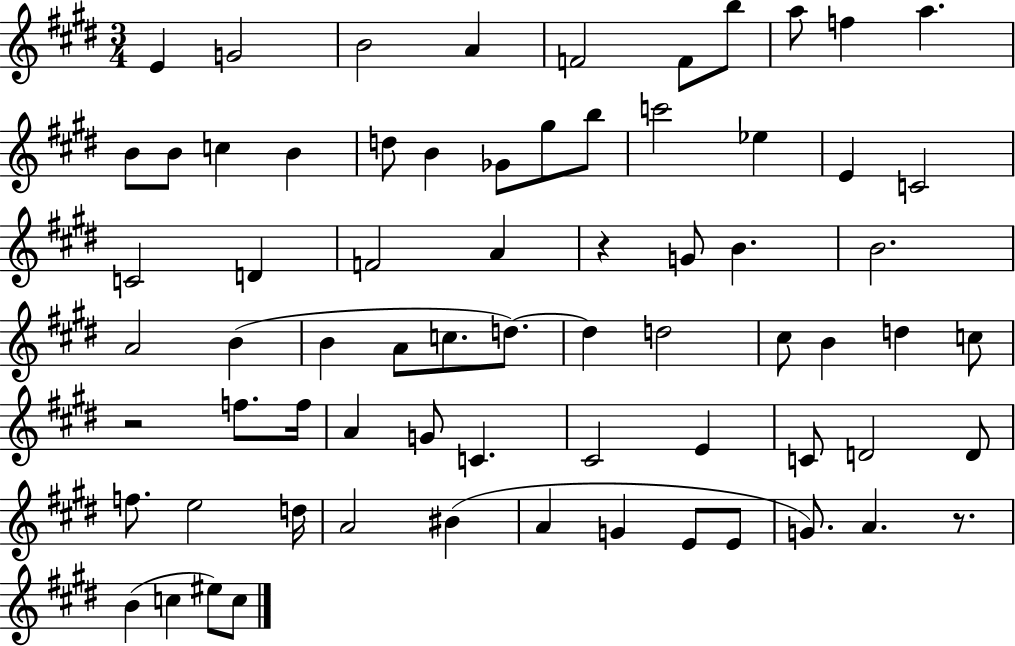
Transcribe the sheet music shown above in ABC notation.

X:1
T:
M:3/4
L:1/8
K:E
E2 =G4 | B4 A2 | =F4 =F b | a =f2 a3 |
B B =c2 B2 | =d B2 _G ^g b | =c'4 _e2 | E2 =C4 |
=C4 =D2 | =F4 A2 | z2 =G B3 | B6 |
A4 (B2 | B2 A =c3/2 =d3/2-) | =d2 =d4 | c B2 =d2 =c |
z4 =f3/2 =f/2 | A2 =G =C3 | C4 E2 | =C =D4 =D |
=f3/2 e4 =d/2 | A4 (^B2 | A2 =G2 E E | =G3/2) A3 z3/2 |
(B2 =c2 ^e) =c |]